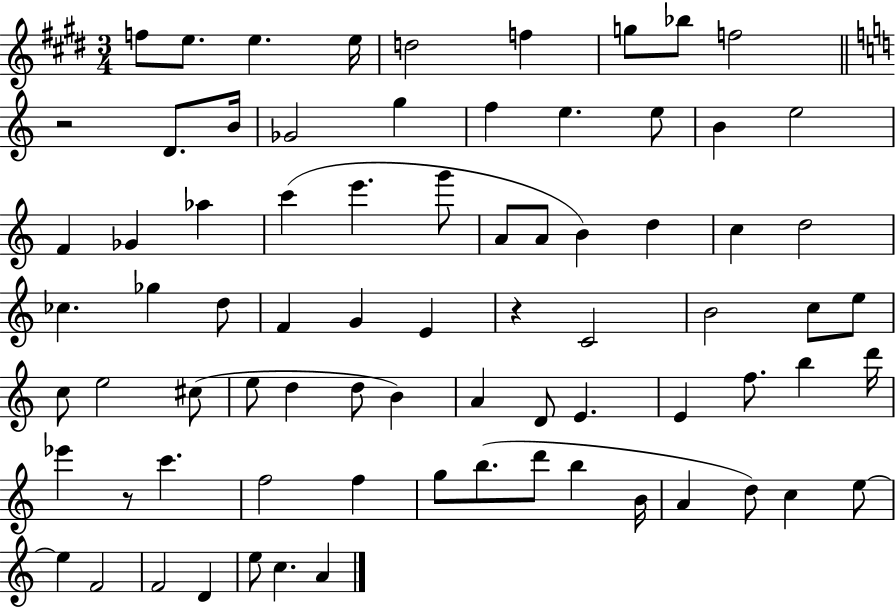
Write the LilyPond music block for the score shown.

{
  \clef treble
  \numericTimeSignature
  \time 3/4
  \key e \major
  f''8 e''8. e''4. e''16 | d''2 f''4 | g''8 bes''8 f''2 | \bar "||" \break \key a \minor r2 d'8. b'16 | ges'2 g''4 | f''4 e''4. e''8 | b'4 e''2 | \break f'4 ges'4 aes''4 | c'''4( e'''4. g'''8 | a'8 a'8 b'4) d''4 | c''4 d''2 | \break ces''4. ges''4 d''8 | f'4 g'4 e'4 | r4 c'2 | b'2 c''8 e''8 | \break c''8 e''2 cis''8( | e''8 d''4 d''8 b'4) | a'4 d'8 e'4. | e'4 f''8. b''4 d'''16 | \break ees'''4 r8 c'''4. | f''2 f''4 | g''8 b''8.( d'''8 b''4 b'16 | a'4 d''8) c''4 e''8~ | \break e''4 f'2 | f'2 d'4 | e''8 c''4. a'4 | \bar "|."
}